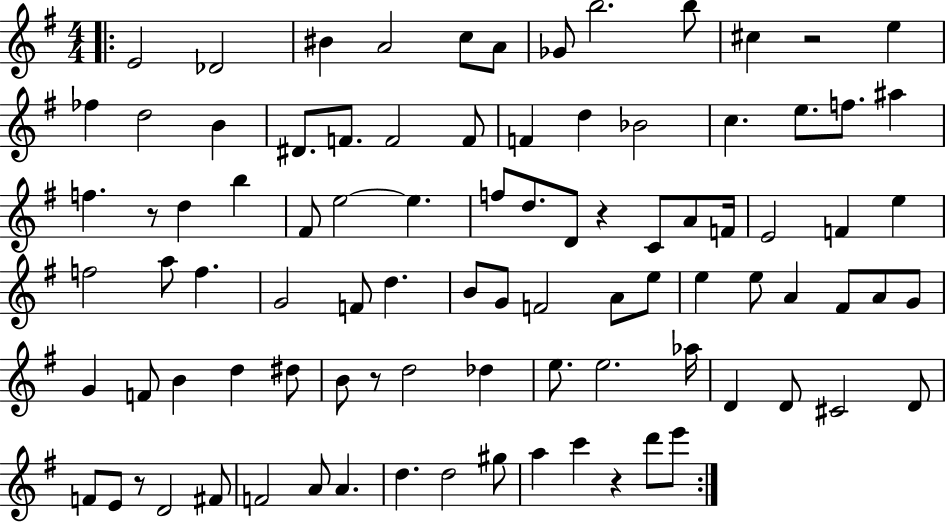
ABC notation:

X:1
T:
M:4/4
L:1/8
K:G
|: E4 _D4 | ^B2 A4 c A | _G b6 b | ^c2 z4 e2 |
_f2 d4 B2 | ^D3/2 =F3/2 =F4 =F | =F2 d2 _B4 | c3 e3/2 =f3/2 ^a2 |
=f3 z d2 b2 | F e4- e3 | =f d3/2 D z2 C A =F/2 | E4 =F2 e2 |
=f4 a =f3 | G4 =F d3 | B G =F4 A e | e2 e A2 F A G |
G2 =F B2 d2 ^d | B z d4 _d2 | e3/2 e6 _a/2 | D2 D ^C4 D |
=F E z D4 ^F | =F4 A A3 | d3 d4 ^g | a2 c'2 z2 d' e' :|